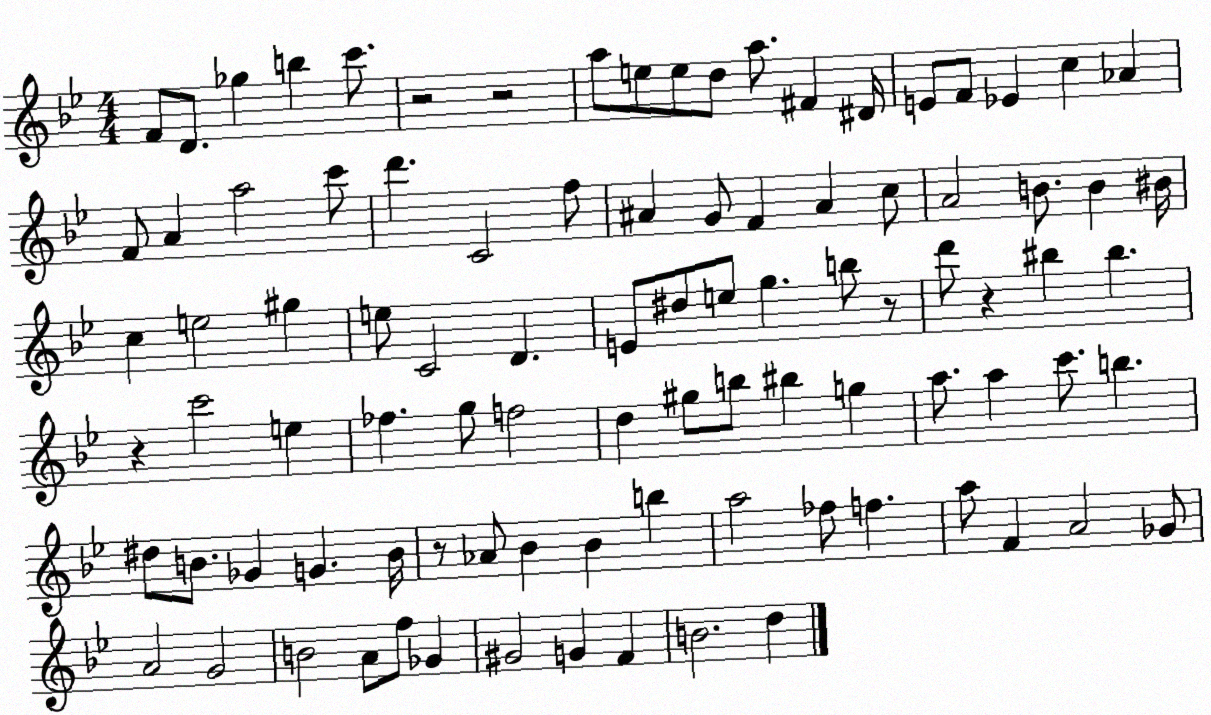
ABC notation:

X:1
T:
M:4/4
L:1/8
K:Bb
F D3/2 _g2 =b2 c'3/2 | z4 z4 | a =e =e d a3/2 ^F2 ^D/2 | =E F _E2 c2 _A2 |
F A2 a4 c' | d'3 C4 f | ^A2 G F2 ^A2 c | A4 =B3/2 =B2 ^B/2 |
c2 =e4 ^g2 | =e C4 D3 | =E ^d =e g3 =b z | d' z2 ^b2 ^b3 |
z2 c'4 =e2 | _f3 g =f4 | d2 ^g =b ^b2 =g2 | a3/2 a2 c'3/2 =b3 |
^d =B3/2 _G2 =G3 =B/2 | z _A B2 B2 =b2 | a4 _f =f3 | a F2 A4 _G |
A4 G4 | =B4 A f _G2 | ^G4 =G2 F2 | =B6 d2 |]